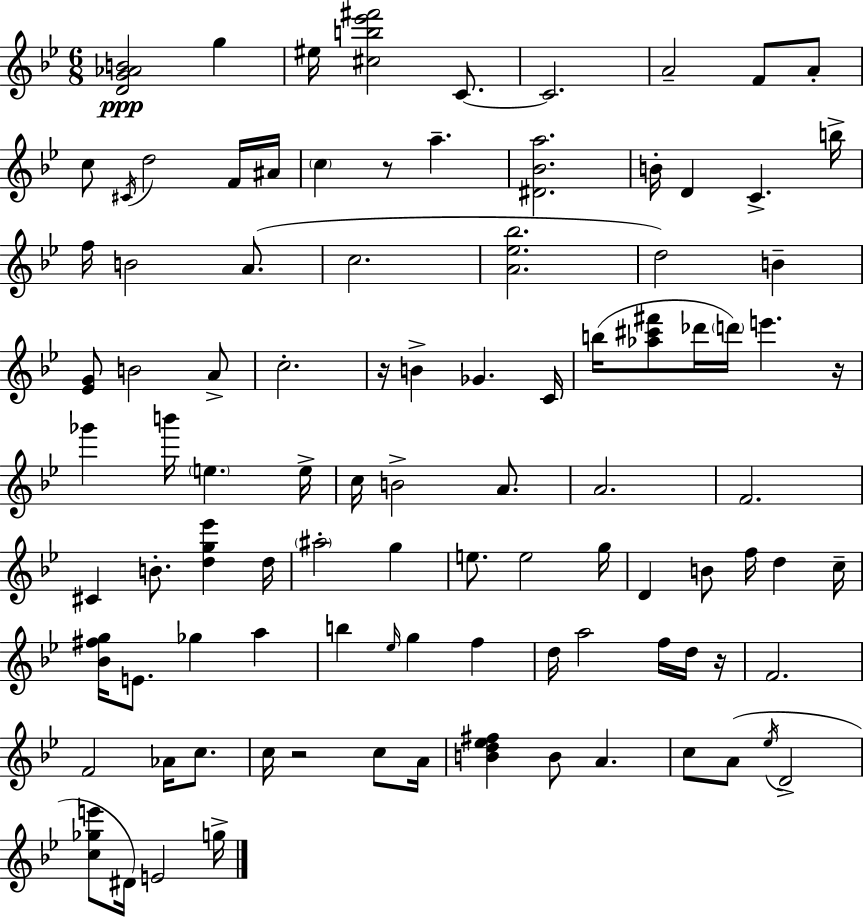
[D4,G4,Ab4,B4]/h G5/q E#5/s [C#5,B5,Eb6,F#6]/h C4/e. C4/h. A4/h F4/e A4/e C5/e {C#4/s} D5/h F4/s A#4/s C5/q R/e A5/q. [D#4,Bb4,A5]/h. B4/s D4/q C4/q. B5/s F5/s B4/h A4/e. C5/h. [A4,Eb5,Bb5]/h. D5/h B4/q [Eb4,G4]/e B4/h A4/e C5/h. R/s B4/q Gb4/q. C4/s B5/s [Ab5,C#6,F#6]/e Db6/s D6/s E6/q. R/s Gb6/q B6/s E5/q. E5/s C5/s B4/h A4/e. A4/h. F4/h. C#4/q B4/e. [D5,G5,Eb6]/q D5/s A#5/h G5/q E5/e. E5/h G5/s D4/q B4/e F5/s D5/q C5/s [Bb4,F#5,G5]/s E4/e. Gb5/q A5/q B5/q {Eb5/s} G5/q F5/q D5/s A5/h F5/s D5/s R/s F4/h. F4/h Ab4/s C5/e. C5/s R/h C5/e A4/s [B4,D5,Eb5,F#5]/q B4/e A4/q. C5/e A4/e {Eb5/s} D4/h [C5,Gb5,E6]/e D#4/s E4/h G5/s